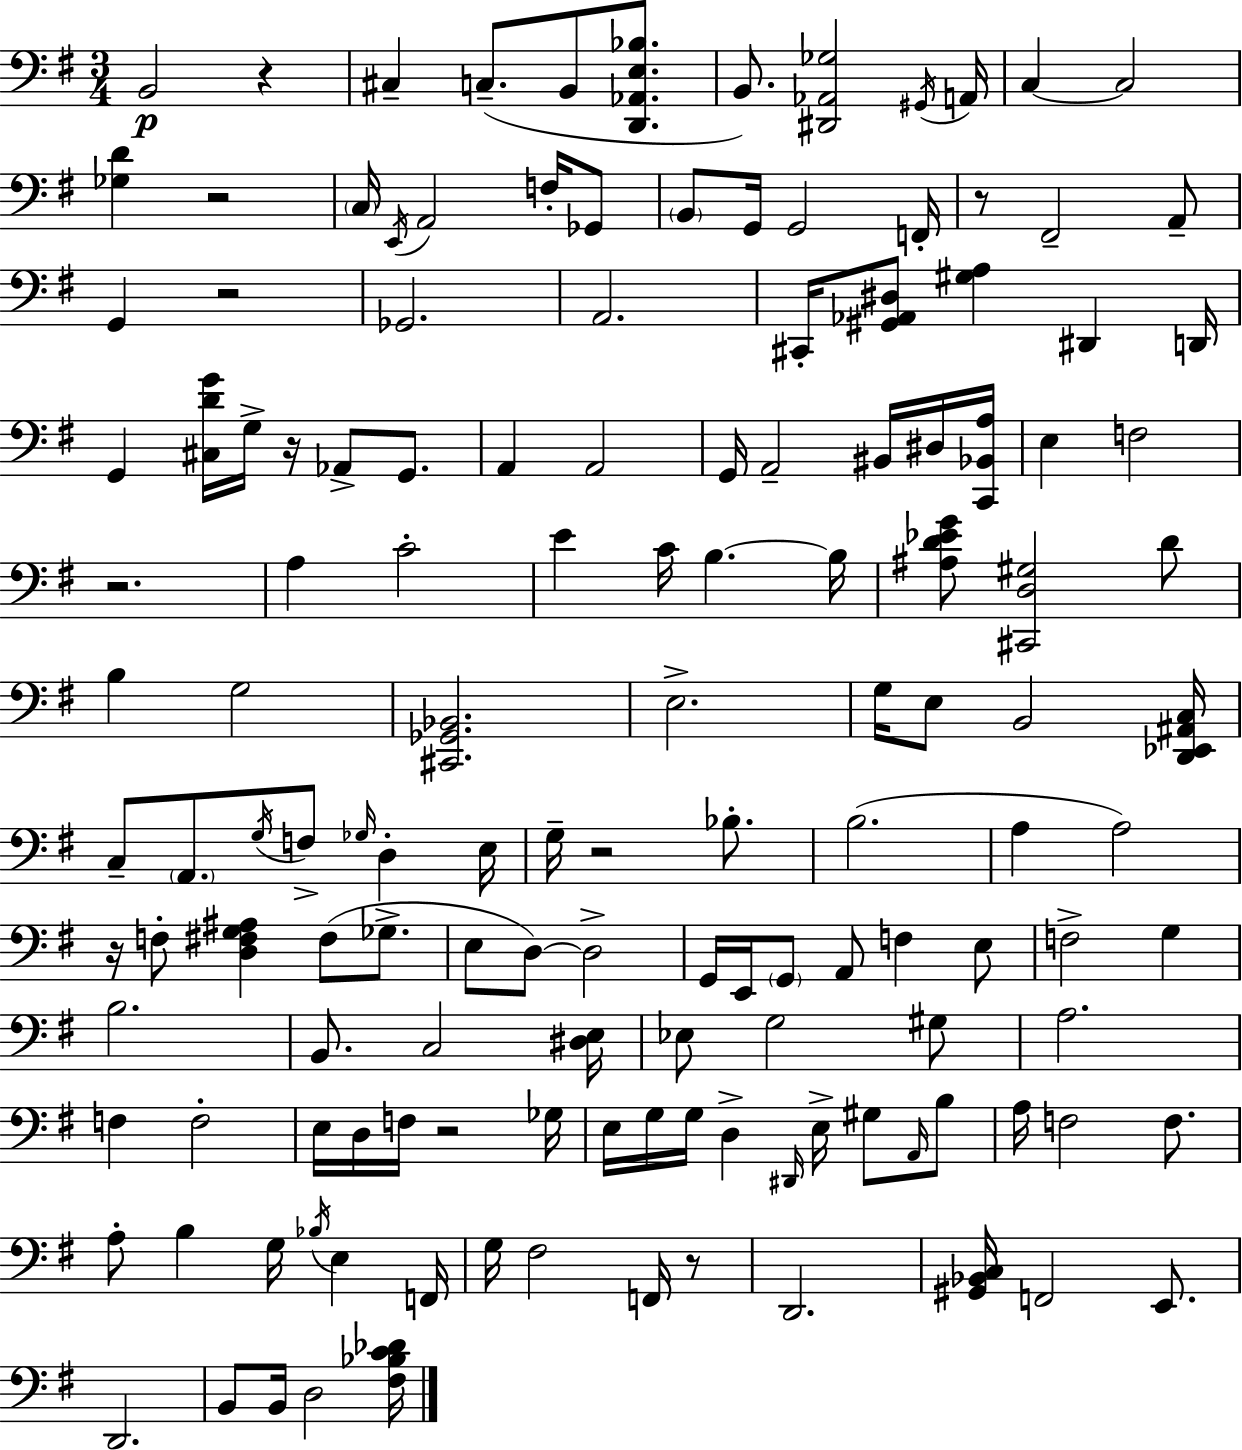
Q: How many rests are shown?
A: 10